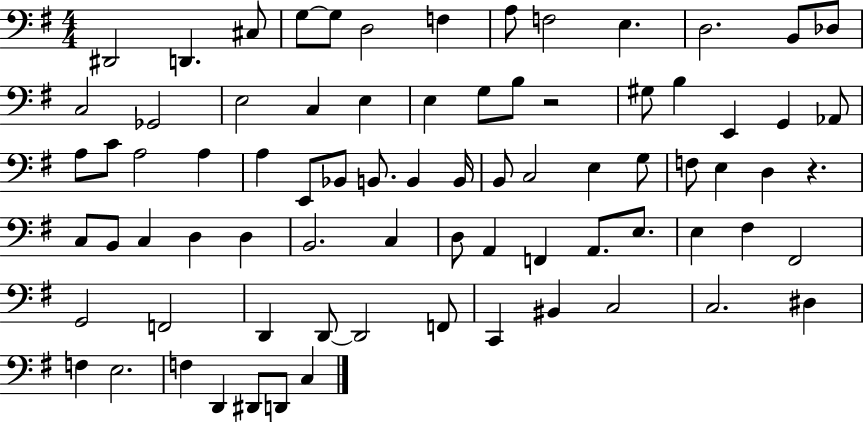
D#2/h D2/q. C#3/e G3/e G3/e D3/h F3/q A3/e F3/h E3/q. D3/h. B2/e Db3/e C3/h Gb2/h E3/h C3/q E3/q E3/q G3/e B3/e R/h G#3/e B3/q E2/q G2/q Ab2/e A3/e C4/e A3/h A3/q A3/q E2/e Bb2/e B2/e. B2/q B2/s B2/e C3/h E3/q G3/e F3/e E3/q D3/q R/q. C3/e B2/e C3/q D3/q D3/q B2/h. C3/q D3/e A2/q F2/q A2/e. E3/e. E3/q F#3/q F#2/h G2/h F2/h D2/q D2/e D2/h F2/e C2/q B#2/q C3/h C3/h. D#3/q F3/q E3/h. F3/q D2/q D#2/e D2/e C3/q